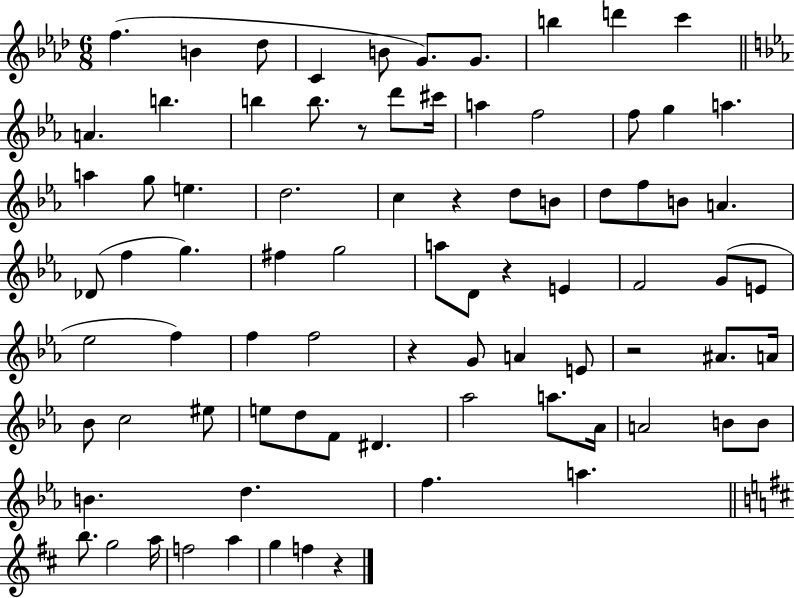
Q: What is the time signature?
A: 6/8